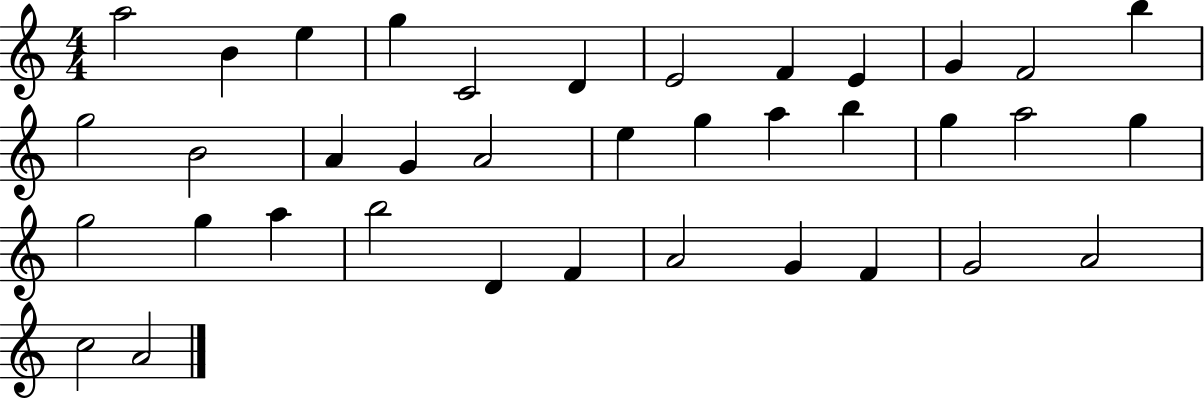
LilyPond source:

{
  \clef treble
  \numericTimeSignature
  \time 4/4
  \key c \major
  a''2 b'4 e''4 | g''4 c'2 d'4 | e'2 f'4 e'4 | g'4 f'2 b''4 | \break g''2 b'2 | a'4 g'4 a'2 | e''4 g''4 a''4 b''4 | g''4 a''2 g''4 | \break g''2 g''4 a''4 | b''2 d'4 f'4 | a'2 g'4 f'4 | g'2 a'2 | \break c''2 a'2 | \bar "|."
}